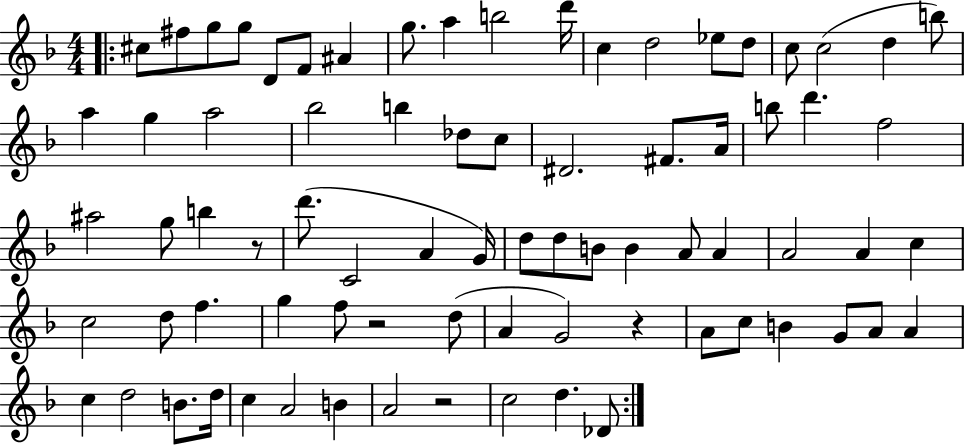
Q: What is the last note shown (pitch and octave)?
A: Db4